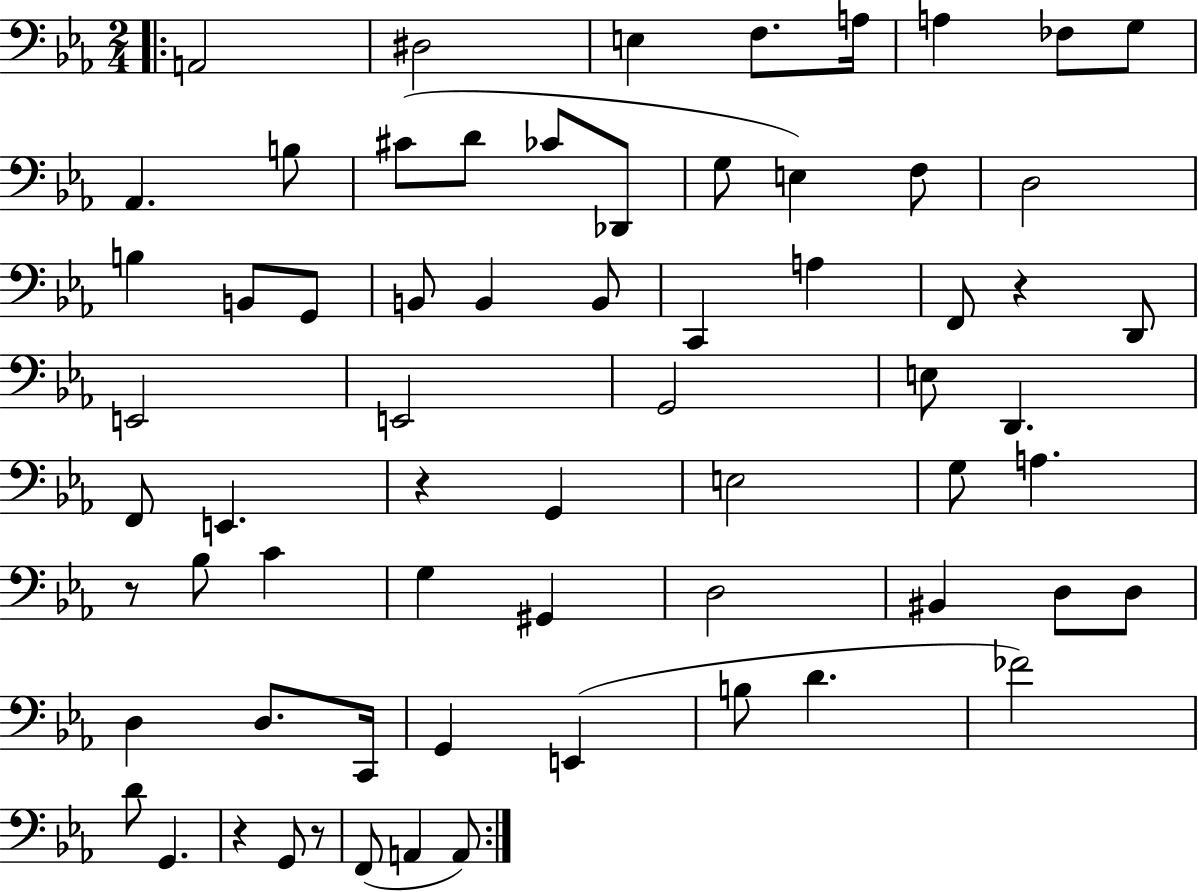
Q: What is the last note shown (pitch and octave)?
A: A2